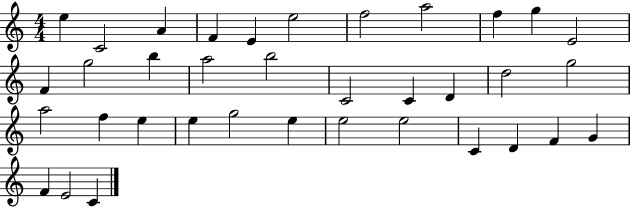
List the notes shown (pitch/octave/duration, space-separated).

E5/q C4/h A4/q F4/q E4/q E5/h F5/h A5/h F5/q G5/q E4/h F4/q G5/h B5/q A5/h B5/h C4/h C4/q D4/q D5/h G5/h A5/h F5/q E5/q E5/q G5/h E5/q E5/h E5/h C4/q D4/q F4/q G4/q F4/q E4/h C4/q